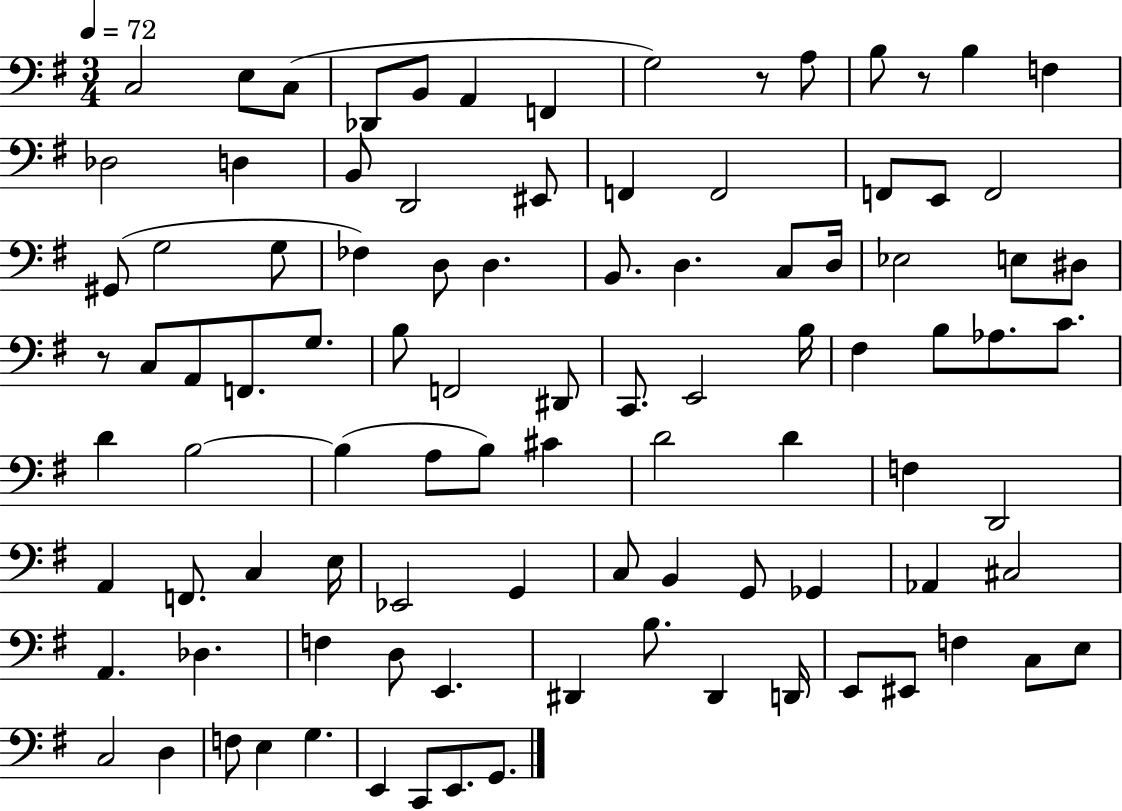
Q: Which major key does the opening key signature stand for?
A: G major